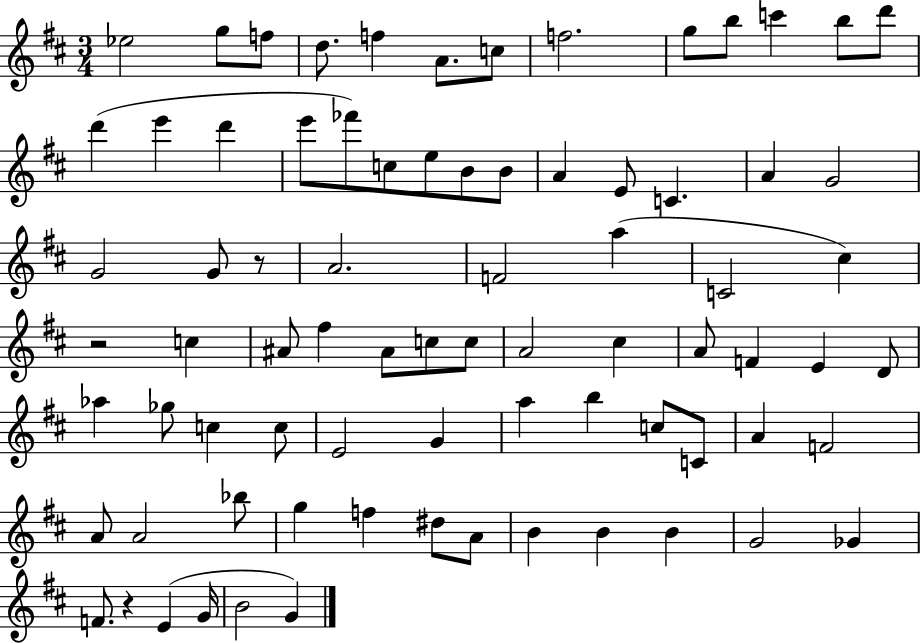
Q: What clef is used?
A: treble